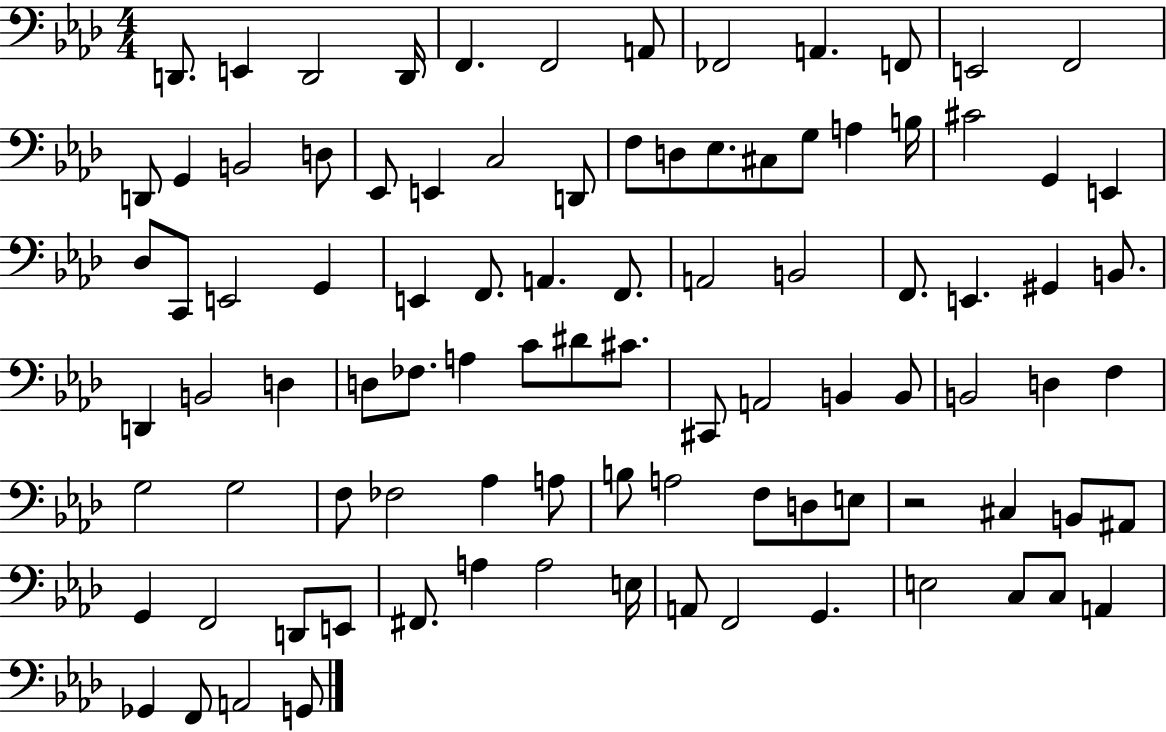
{
  \clef bass
  \numericTimeSignature
  \time 4/4
  \key aes \major
  d,8. e,4 d,2 d,16 | f,4. f,2 a,8 | fes,2 a,4. f,8 | e,2 f,2 | \break d,8 g,4 b,2 d8 | ees,8 e,4 c2 d,8 | f8 d8 ees8. cis8 g8 a4 b16 | cis'2 g,4 e,4 | \break des8 c,8 e,2 g,4 | e,4 f,8. a,4. f,8. | a,2 b,2 | f,8. e,4. gis,4 b,8. | \break d,4 b,2 d4 | d8 fes8. a4 c'8 dis'8 cis'8. | cis,8 a,2 b,4 b,8 | b,2 d4 f4 | \break g2 g2 | f8 fes2 aes4 a8 | b8 a2 f8 d8 e8 | r2 cis4 b,8 ais,8 | \break g,4 f,2 d,8 e,8 | fis,8. a4 a2 e16 | a,8 f,2 g,4. | e2 c8 c8 a,4 | \break ges,4 f,8 a,2 g,8 | \bar "|."
}